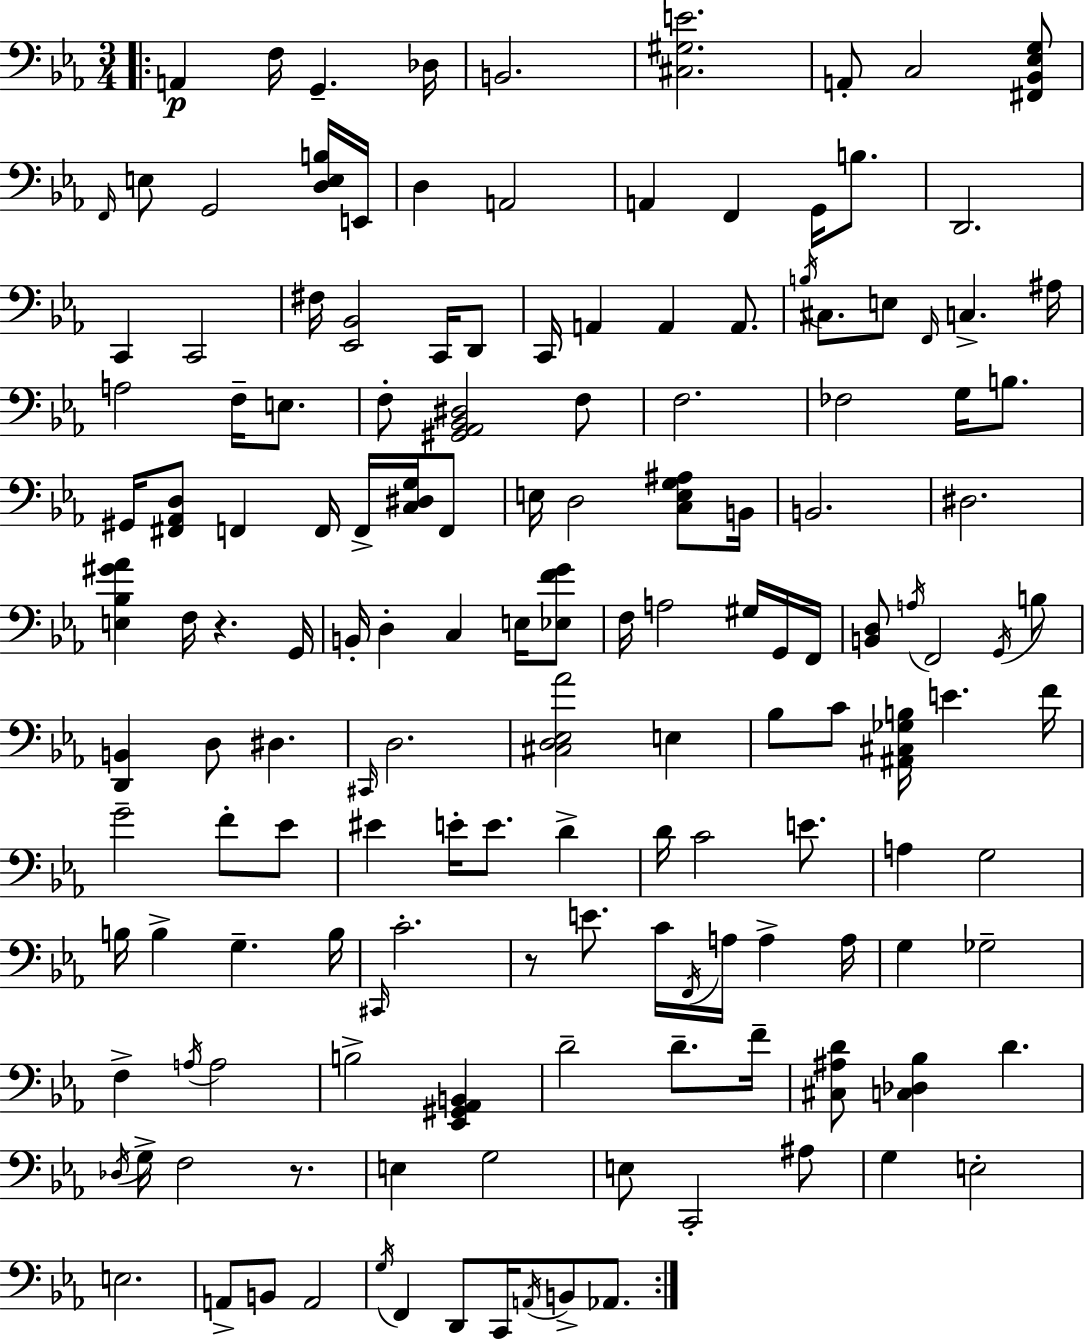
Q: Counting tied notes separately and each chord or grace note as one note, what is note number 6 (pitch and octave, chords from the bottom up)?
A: [C#3,G#3,E4]